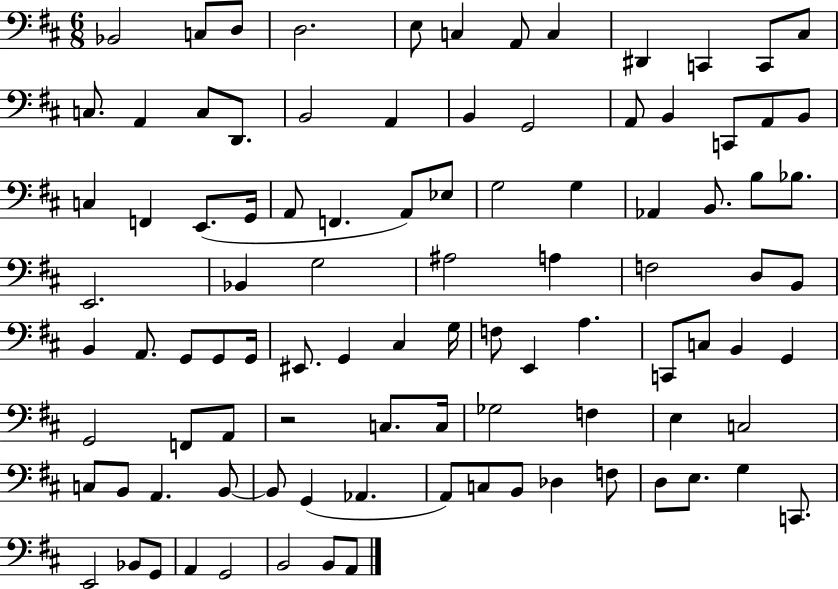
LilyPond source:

{
  \clef bass
  \numericTimeSignature
  \time 6/8
  \key d \major
  bes,2 c8 d8 | d2. | e8 c4 a,8 c4 | dis,4 c,4 c,8 cis8 | \break c8. a,4 c8 d,8. | b,2 a,4 | b,4 g,2 | a,8 b,4 c,8 a,8 b,8 | \break c4 f,4 e,8.( g,16 | a,8 f,4. a,8) ees8 | g2 g4 | aes,4 b,8. b8 bes8. | \break e,2. | bes,4 g2 | ais2 a4 | f2 d8 b,8 | \break b,4 a,8. g,8 g,8 g,16 | eis,8. g,4 cis4 g16 | f8 e,4 a4. | c,8 c8 b,4 g,4 | \break g,2 f,8 a,8 | r2 c8. c16 | ges2 f4 | e4 c2 | \break c8 b,8 a,4. b,8~ | b,8 g,4( aes,4. | a,8) c8 b,8 des4 f8 | d8 e8. g4 c,8. | \break e,2 bes,8 g,8 | a,4 g,2 | b,2 b,8 a,8 | \bar "|."
}